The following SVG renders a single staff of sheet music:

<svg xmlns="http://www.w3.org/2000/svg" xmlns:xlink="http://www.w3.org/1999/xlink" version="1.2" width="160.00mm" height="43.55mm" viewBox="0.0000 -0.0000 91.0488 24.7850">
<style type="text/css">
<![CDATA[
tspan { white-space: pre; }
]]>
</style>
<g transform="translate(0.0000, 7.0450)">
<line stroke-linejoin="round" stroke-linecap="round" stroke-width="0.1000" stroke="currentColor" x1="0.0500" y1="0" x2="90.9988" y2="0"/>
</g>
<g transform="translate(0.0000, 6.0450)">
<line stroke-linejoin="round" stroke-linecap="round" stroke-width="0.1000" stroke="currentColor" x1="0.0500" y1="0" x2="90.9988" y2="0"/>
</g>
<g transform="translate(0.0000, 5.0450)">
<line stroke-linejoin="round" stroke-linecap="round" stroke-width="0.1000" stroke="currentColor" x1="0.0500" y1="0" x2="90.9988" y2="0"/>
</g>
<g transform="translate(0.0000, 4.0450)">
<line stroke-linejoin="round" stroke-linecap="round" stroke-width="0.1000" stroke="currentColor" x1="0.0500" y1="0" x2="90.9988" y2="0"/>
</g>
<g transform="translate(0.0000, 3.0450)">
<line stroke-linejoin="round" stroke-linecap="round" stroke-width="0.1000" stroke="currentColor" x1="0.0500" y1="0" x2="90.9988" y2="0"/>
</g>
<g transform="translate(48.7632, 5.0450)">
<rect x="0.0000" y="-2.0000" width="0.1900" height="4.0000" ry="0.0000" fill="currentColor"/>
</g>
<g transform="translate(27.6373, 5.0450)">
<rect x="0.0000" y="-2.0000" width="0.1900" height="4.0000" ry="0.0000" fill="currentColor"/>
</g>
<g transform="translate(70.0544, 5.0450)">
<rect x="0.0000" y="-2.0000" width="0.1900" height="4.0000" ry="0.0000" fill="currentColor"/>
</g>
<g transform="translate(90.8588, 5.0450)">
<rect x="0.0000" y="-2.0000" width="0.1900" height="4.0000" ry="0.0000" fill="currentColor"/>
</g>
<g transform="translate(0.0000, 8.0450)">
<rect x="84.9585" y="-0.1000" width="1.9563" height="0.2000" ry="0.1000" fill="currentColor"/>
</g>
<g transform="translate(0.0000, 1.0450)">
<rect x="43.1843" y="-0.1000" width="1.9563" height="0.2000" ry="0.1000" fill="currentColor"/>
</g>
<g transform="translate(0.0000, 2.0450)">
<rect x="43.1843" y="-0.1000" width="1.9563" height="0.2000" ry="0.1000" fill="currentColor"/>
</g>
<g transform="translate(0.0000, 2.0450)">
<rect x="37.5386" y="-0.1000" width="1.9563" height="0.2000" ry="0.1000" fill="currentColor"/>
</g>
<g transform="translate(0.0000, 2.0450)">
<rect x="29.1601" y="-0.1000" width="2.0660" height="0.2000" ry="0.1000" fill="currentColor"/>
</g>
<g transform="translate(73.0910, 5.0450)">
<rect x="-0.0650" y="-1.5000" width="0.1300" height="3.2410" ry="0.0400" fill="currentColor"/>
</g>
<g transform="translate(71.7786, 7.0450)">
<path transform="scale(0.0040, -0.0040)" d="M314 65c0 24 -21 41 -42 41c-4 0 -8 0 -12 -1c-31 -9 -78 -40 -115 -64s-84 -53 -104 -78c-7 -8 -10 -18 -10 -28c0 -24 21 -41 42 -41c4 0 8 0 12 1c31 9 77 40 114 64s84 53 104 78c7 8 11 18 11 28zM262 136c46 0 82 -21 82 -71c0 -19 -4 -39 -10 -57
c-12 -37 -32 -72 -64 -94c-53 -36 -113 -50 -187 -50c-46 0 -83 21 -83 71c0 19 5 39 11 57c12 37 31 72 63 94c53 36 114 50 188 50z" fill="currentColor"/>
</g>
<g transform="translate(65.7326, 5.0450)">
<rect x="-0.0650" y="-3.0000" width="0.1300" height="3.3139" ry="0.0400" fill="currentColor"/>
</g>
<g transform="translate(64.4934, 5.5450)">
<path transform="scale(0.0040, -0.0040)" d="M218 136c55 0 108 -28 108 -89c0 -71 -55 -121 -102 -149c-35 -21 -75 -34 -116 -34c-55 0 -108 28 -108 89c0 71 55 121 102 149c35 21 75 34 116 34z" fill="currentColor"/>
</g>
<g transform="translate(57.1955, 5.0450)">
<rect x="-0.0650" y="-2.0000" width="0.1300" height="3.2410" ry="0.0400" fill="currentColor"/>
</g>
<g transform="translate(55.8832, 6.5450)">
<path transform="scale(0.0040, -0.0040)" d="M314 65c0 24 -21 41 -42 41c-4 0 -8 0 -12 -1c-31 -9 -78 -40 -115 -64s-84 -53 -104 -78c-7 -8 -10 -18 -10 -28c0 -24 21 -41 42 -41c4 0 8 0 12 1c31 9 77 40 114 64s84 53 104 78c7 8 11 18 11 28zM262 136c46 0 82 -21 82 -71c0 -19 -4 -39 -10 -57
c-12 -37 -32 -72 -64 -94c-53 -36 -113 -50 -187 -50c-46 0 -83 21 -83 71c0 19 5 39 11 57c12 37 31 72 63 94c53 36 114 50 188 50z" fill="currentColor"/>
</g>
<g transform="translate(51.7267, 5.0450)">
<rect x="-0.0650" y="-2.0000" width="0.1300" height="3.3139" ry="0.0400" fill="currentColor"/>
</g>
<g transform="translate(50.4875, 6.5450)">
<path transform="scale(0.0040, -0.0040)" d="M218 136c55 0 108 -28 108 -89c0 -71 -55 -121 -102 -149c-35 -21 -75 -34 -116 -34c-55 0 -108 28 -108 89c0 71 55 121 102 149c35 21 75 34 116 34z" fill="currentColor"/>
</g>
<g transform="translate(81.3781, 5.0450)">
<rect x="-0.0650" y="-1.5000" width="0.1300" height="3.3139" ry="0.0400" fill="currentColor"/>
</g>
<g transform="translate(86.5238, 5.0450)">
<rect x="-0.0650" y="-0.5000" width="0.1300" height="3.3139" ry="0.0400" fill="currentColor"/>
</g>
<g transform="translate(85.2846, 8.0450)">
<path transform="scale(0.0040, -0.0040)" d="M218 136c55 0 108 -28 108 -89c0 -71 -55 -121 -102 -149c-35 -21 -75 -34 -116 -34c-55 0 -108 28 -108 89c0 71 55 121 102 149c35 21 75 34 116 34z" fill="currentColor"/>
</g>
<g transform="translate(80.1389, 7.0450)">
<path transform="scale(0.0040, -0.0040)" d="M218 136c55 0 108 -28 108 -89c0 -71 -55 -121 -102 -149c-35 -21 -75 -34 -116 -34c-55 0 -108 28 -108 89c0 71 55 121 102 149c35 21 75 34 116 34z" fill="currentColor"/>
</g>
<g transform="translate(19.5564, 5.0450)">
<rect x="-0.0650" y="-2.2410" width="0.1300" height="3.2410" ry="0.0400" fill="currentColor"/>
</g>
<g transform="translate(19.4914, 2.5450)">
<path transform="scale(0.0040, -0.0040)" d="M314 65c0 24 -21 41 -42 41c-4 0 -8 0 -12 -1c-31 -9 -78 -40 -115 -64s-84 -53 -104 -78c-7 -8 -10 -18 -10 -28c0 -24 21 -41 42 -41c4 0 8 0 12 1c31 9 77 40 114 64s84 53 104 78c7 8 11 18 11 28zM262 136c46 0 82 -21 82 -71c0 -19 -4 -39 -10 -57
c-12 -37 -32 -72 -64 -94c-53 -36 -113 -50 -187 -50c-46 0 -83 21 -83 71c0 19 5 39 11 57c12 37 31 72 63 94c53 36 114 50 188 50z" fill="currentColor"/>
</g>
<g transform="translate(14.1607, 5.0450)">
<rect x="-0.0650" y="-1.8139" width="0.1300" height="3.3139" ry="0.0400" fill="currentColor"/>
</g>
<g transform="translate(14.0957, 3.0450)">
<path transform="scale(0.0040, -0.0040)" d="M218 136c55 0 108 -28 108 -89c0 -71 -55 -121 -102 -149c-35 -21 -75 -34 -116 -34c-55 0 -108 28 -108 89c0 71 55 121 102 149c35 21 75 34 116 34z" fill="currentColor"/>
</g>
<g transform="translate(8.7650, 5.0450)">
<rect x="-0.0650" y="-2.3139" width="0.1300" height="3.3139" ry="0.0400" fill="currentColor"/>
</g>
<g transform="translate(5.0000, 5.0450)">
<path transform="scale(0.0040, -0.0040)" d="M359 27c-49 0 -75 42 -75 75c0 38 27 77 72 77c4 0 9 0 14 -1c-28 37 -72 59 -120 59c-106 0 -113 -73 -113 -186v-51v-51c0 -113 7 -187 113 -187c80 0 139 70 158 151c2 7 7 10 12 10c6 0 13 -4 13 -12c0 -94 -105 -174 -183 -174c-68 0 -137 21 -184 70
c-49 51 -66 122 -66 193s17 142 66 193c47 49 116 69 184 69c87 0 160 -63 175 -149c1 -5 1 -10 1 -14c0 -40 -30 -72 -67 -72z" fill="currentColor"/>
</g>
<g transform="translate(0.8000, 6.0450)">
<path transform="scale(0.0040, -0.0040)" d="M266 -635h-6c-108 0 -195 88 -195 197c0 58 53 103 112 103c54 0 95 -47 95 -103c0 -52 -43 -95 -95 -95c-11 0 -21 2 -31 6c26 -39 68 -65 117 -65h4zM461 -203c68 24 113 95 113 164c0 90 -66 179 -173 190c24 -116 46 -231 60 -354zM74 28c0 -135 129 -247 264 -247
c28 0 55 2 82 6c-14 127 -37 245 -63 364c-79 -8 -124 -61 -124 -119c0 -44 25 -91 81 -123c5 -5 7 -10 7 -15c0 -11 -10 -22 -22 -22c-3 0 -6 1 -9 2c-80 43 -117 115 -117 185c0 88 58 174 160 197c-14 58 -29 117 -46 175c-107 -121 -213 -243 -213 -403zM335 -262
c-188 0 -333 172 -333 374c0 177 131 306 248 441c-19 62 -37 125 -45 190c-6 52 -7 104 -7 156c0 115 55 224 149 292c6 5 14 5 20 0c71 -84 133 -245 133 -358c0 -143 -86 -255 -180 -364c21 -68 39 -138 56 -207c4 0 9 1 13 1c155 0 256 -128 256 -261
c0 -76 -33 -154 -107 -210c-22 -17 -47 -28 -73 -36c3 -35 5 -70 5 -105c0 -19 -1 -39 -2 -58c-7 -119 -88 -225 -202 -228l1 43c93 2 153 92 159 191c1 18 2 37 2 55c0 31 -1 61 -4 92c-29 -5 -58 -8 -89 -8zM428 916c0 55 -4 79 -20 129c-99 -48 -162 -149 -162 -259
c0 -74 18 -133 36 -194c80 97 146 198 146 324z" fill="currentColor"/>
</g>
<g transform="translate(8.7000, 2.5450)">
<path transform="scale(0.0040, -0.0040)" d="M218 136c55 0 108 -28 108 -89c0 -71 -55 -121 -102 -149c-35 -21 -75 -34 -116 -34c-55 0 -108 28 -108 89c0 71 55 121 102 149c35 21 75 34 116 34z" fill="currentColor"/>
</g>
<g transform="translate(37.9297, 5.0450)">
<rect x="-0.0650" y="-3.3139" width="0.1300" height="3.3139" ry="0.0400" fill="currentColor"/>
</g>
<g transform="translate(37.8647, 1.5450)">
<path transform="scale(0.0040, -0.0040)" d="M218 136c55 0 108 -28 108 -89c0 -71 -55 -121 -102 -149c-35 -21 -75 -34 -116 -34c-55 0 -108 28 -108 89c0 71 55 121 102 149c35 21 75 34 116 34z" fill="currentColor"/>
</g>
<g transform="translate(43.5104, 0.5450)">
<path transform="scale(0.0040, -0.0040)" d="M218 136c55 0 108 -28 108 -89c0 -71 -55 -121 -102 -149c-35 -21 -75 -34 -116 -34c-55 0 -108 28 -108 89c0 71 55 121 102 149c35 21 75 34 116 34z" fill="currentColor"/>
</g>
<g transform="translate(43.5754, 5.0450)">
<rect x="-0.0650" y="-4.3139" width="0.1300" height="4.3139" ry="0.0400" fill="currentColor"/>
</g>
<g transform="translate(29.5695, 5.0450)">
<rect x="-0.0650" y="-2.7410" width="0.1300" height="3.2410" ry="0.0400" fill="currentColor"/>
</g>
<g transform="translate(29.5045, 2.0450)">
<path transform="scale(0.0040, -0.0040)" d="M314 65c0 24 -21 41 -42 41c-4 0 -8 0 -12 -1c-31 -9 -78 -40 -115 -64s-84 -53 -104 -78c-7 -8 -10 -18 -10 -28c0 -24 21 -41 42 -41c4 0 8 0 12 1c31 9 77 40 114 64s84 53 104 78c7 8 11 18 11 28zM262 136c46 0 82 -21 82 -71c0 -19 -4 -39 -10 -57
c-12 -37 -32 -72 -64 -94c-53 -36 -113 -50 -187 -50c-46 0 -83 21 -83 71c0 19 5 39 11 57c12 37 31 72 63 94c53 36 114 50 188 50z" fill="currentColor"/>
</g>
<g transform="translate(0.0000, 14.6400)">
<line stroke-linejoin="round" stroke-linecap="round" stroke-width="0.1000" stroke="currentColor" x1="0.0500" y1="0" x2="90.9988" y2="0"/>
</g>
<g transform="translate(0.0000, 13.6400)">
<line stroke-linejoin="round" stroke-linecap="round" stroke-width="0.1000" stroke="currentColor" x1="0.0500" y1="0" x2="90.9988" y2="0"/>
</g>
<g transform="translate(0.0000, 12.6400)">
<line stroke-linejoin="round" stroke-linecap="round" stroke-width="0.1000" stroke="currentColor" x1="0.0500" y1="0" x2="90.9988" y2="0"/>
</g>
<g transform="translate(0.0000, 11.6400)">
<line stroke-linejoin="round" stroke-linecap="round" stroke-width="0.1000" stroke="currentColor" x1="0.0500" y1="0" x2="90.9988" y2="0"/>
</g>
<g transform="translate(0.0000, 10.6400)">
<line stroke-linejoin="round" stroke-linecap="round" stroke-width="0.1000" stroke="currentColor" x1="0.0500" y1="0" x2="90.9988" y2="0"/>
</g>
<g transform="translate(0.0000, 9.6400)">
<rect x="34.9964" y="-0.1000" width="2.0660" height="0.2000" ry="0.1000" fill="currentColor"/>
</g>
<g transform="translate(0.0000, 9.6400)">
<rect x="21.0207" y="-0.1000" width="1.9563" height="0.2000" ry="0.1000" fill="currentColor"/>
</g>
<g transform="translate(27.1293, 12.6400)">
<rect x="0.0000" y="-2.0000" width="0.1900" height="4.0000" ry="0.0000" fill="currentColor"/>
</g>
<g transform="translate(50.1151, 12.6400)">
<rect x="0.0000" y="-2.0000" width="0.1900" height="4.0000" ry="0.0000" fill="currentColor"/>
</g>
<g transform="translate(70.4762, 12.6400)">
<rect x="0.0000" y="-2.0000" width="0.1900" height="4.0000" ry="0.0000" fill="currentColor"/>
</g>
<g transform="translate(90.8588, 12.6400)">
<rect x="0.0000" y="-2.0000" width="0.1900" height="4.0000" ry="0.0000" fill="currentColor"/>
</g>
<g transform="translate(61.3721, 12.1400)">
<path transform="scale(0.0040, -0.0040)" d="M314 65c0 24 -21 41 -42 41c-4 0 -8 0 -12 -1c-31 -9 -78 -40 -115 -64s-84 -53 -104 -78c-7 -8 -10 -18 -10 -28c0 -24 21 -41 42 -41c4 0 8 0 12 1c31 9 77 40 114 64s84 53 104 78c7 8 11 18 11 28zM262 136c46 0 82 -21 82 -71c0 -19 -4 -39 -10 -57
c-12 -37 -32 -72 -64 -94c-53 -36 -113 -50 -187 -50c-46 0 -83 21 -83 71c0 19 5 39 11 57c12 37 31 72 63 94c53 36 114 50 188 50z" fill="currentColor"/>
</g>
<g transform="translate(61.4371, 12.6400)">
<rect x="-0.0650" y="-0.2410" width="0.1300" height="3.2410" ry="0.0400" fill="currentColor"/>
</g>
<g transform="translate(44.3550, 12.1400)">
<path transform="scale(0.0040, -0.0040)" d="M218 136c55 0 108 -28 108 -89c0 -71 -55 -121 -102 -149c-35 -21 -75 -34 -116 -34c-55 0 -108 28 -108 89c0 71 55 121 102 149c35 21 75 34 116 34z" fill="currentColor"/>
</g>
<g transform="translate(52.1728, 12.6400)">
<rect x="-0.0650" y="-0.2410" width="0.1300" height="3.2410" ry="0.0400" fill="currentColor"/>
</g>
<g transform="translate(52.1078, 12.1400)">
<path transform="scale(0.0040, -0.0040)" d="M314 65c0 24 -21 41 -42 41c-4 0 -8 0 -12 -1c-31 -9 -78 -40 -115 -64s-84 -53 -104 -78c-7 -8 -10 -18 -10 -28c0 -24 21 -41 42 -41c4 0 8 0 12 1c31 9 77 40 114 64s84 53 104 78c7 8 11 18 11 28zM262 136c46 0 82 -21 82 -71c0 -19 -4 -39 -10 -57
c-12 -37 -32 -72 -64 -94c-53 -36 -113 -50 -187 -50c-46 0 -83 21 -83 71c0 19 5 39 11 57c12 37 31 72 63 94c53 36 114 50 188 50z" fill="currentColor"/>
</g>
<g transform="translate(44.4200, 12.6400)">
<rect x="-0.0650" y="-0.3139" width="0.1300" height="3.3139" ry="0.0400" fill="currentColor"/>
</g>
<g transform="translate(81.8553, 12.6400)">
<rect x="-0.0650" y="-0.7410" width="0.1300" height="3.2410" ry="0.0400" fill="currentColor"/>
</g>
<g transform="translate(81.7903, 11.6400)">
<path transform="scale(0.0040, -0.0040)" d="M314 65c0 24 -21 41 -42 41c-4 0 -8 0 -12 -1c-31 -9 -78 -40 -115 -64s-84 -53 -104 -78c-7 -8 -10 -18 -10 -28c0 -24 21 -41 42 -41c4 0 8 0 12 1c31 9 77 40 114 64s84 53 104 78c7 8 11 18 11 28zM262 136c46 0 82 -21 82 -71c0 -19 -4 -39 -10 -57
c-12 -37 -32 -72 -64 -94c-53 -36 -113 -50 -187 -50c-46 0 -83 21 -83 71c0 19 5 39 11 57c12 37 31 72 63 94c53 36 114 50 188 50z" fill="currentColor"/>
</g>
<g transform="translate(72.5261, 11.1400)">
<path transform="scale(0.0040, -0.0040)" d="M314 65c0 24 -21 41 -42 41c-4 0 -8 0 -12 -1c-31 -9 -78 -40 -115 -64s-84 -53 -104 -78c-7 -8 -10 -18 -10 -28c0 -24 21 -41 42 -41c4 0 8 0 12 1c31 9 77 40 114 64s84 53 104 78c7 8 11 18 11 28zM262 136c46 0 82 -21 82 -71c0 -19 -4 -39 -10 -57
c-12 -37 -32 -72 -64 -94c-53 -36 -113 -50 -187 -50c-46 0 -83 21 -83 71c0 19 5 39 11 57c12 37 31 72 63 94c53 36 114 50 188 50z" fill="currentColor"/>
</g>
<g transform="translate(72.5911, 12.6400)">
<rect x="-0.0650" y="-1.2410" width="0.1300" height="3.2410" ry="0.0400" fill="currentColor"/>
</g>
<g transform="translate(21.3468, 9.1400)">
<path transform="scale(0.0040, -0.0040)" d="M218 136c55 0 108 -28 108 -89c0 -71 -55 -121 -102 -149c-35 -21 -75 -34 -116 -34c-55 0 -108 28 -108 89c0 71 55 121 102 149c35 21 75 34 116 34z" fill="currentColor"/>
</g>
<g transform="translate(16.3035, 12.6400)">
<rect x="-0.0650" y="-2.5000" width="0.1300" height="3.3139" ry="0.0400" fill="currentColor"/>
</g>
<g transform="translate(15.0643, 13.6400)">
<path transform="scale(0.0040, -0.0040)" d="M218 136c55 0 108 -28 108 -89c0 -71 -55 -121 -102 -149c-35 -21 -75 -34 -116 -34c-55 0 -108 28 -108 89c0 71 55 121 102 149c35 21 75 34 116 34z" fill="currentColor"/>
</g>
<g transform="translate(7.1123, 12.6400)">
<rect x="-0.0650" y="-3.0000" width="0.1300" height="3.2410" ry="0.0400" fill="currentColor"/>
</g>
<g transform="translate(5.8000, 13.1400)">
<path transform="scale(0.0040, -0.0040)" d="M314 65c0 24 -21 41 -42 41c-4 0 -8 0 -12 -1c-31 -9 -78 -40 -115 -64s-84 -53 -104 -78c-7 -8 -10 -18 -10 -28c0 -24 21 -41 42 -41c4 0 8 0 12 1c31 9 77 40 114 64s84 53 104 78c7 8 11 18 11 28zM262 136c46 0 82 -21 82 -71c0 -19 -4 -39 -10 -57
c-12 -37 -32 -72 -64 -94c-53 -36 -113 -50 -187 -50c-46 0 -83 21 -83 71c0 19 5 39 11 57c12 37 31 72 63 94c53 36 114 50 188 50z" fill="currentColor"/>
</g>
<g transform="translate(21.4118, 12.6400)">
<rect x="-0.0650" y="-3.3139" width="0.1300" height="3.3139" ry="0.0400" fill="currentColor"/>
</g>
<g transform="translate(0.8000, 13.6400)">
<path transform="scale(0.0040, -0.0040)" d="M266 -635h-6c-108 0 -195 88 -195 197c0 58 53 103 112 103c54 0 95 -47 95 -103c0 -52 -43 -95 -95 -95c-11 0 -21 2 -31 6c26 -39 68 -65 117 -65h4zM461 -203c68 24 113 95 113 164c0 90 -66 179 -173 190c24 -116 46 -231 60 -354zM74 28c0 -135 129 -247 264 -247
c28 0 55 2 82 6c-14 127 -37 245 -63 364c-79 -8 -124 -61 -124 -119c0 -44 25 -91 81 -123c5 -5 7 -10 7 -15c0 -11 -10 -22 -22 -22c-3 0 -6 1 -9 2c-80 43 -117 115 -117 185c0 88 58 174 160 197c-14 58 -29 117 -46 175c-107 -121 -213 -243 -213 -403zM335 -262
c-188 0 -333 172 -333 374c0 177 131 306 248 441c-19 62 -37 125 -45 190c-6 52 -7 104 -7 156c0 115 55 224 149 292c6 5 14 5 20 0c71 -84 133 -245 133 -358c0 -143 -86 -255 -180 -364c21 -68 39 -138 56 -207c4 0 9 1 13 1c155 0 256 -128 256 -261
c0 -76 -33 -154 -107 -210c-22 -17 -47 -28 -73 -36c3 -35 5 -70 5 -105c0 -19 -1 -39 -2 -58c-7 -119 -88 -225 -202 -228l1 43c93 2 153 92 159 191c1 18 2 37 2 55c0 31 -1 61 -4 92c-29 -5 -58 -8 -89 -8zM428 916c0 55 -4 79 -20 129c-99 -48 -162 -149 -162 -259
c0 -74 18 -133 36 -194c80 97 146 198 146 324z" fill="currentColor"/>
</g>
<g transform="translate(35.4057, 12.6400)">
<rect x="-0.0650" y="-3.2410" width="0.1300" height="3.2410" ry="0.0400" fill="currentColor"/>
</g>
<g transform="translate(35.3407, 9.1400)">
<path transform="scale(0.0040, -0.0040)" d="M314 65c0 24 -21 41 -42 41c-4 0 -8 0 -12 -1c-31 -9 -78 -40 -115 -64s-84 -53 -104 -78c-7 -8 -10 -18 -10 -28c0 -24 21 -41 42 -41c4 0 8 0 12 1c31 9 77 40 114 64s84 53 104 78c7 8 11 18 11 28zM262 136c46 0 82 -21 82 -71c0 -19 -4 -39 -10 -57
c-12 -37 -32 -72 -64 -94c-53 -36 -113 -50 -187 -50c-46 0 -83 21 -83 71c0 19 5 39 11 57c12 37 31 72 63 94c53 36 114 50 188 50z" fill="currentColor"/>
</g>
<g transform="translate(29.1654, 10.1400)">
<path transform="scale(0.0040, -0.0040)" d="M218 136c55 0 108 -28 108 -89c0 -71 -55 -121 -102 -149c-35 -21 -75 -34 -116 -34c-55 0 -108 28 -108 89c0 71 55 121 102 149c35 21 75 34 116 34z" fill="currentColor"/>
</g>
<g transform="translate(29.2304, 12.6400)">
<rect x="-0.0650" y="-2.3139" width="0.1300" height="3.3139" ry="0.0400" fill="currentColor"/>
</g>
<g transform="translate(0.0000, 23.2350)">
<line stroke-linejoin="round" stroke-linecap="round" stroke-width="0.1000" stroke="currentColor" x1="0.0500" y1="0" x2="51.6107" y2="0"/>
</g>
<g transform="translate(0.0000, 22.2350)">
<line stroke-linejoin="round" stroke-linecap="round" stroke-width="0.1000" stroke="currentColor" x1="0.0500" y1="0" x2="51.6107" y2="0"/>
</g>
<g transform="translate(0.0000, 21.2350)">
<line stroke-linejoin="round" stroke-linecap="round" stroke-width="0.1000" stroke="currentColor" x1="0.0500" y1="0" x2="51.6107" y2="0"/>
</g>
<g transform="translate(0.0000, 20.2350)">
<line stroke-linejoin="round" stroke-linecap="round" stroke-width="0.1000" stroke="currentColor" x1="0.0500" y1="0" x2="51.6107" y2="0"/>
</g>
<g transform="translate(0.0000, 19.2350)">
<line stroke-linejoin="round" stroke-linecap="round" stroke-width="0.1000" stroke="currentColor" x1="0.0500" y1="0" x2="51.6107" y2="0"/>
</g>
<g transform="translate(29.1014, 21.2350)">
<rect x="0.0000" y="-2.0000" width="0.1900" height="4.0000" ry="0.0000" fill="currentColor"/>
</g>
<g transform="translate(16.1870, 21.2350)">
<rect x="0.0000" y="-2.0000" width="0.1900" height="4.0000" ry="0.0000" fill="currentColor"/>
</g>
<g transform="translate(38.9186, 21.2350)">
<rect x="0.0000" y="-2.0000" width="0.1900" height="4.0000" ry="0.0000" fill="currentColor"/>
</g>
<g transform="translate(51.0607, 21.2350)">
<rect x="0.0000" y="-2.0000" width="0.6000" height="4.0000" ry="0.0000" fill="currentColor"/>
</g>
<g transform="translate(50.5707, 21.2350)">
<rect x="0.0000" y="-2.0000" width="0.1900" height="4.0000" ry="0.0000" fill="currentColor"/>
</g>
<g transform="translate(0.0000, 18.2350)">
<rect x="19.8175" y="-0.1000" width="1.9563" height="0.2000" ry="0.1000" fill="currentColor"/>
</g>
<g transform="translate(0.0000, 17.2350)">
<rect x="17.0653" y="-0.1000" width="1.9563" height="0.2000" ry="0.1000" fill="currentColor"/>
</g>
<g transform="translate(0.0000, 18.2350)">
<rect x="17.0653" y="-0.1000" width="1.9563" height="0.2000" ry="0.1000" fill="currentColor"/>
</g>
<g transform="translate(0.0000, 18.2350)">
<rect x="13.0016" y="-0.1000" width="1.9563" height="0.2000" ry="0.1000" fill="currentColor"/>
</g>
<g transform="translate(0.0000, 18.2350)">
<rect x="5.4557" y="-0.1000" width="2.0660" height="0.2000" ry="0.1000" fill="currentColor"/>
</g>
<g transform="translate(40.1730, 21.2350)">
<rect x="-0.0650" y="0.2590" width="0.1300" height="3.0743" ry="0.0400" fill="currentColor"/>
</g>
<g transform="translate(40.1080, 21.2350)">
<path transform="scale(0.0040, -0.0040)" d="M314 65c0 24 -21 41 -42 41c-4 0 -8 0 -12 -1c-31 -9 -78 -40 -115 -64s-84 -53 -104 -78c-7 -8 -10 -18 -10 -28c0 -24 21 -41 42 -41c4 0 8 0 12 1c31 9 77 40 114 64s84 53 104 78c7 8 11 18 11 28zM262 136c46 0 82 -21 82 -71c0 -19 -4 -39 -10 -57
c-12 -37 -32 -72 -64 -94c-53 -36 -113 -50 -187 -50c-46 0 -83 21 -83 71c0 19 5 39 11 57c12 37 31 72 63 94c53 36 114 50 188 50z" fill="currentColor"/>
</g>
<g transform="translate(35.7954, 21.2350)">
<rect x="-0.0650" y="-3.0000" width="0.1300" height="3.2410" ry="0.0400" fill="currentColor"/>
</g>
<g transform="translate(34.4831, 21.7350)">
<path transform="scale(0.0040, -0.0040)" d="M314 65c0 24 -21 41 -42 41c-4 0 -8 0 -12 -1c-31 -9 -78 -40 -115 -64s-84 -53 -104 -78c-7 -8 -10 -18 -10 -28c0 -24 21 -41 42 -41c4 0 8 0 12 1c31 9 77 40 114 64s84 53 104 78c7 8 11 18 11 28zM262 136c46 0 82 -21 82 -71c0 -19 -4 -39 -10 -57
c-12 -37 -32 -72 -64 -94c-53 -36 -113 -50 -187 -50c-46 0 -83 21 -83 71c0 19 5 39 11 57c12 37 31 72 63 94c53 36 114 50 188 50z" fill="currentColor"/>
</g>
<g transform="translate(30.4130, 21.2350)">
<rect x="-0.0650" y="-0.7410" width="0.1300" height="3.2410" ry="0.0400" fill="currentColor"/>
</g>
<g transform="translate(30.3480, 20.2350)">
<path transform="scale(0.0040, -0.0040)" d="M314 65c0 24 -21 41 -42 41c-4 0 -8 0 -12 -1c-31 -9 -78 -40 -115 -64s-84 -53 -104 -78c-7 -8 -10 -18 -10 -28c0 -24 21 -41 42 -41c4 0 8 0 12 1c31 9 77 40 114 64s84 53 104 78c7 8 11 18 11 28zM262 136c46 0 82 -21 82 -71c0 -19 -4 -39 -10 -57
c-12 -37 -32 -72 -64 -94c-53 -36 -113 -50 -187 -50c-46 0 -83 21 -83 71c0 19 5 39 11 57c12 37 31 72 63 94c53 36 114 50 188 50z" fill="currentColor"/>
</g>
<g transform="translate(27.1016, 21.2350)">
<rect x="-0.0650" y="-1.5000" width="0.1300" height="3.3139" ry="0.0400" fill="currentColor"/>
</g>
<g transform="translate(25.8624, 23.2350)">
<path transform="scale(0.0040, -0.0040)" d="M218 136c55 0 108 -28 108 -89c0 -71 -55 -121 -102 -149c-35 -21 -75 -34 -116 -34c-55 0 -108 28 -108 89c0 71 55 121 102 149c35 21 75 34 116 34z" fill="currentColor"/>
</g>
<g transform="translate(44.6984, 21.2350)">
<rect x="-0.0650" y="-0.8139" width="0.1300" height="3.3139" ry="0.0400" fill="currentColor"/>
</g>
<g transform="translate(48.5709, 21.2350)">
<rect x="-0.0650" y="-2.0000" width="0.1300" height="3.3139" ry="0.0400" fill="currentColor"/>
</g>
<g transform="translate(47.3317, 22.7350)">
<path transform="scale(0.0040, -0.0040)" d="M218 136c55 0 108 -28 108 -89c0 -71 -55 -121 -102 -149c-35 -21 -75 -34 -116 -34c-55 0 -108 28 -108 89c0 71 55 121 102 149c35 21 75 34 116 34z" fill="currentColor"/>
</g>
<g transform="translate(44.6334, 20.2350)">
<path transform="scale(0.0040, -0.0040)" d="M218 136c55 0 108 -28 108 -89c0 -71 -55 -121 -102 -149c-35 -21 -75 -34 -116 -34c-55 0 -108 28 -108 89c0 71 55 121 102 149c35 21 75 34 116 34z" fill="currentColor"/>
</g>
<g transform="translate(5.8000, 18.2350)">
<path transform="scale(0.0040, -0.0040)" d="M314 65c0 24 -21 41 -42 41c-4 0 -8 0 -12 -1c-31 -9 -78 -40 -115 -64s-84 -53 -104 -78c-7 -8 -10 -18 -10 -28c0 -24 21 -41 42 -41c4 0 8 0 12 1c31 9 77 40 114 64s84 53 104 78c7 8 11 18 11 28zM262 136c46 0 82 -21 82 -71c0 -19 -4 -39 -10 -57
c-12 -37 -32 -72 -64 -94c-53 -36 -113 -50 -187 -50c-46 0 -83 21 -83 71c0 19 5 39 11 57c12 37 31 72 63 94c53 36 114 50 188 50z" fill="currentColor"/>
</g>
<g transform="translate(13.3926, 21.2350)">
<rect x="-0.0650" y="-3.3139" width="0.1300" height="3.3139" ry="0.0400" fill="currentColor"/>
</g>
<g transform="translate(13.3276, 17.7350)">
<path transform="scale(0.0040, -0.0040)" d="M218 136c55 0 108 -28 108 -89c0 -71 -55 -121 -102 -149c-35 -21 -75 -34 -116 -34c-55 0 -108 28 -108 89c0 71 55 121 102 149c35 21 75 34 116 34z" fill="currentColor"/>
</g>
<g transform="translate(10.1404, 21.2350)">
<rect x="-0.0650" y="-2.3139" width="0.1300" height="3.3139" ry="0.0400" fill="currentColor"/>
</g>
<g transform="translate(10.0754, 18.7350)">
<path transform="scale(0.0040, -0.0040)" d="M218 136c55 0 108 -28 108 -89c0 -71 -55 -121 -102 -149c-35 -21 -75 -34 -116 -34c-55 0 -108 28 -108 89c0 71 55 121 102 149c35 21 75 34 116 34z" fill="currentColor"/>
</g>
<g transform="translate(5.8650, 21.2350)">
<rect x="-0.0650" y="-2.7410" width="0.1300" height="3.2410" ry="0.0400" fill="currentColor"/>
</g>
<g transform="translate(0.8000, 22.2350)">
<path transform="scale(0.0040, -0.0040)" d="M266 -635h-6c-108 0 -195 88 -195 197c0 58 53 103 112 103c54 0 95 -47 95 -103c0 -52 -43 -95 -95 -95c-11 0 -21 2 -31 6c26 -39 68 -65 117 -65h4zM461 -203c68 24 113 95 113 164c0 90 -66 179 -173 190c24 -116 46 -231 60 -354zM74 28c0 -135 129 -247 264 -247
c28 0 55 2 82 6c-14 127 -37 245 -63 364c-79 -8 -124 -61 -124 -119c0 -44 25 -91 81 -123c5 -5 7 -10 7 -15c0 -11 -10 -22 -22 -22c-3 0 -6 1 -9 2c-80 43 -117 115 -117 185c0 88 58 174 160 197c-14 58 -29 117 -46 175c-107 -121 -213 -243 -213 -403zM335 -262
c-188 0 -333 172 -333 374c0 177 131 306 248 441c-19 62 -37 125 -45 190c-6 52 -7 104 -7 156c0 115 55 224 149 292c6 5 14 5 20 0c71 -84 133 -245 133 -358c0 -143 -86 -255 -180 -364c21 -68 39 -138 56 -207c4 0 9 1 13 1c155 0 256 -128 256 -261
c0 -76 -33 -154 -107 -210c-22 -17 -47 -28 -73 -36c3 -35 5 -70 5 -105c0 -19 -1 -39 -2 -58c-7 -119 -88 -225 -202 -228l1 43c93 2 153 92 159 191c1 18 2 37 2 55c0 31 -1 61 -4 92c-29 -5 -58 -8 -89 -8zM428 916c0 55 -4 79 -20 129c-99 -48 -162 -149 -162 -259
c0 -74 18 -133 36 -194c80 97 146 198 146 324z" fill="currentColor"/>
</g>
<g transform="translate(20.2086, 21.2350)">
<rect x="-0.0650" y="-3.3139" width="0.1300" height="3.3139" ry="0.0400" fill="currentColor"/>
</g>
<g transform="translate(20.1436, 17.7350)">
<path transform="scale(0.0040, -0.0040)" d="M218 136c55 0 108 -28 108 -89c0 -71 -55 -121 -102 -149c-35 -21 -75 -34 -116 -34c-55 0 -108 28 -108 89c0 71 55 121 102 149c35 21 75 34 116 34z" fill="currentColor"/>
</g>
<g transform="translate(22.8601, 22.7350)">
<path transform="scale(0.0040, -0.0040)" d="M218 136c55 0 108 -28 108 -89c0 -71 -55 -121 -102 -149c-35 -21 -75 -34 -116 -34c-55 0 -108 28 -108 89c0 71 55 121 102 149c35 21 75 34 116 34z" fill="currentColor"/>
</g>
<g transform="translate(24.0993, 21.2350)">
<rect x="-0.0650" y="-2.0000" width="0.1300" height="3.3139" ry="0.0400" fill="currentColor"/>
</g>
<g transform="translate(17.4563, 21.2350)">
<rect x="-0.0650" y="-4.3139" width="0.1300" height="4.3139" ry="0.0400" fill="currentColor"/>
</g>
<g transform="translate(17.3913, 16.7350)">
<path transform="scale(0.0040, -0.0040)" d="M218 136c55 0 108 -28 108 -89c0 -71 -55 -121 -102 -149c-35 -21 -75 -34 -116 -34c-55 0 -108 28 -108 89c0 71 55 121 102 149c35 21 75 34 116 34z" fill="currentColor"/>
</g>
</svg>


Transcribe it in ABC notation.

X:1
T:
M:C
L:1/8
K:C
g2 f2 g4 | a4 b2 d'2 | F2 F4 A2 | E4 E2 C2 |
A4 G2 b2 | g2 b4 c2 | c4 c4 | e4 d4 |
a4 g2 b2 | d'2 b2 F2 E2 | d4 A4 | B4 d2 F2 |]